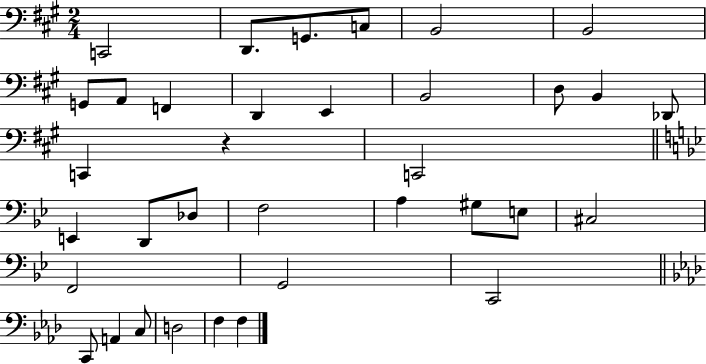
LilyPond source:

{
  \clef bass
  \numericTimeSignature
  \time 2/4
  \key a \major
  c,2 | d,8. g,8. c8 | b,2 | b,2 | \break g,8 a,8 f,4 | d,4 e,4 | b,2 | d8 b,4 des,8 | \break c,4 r4 | c,2 | \bar "||" \break \key g \minor e,4 d,8 des8 | f2 | a4 gis8 e8 | cis2 | \break f,2 | g,2 | c,2 | \bar "||" \break \key aes \major c,8 a,4 c8 | d2 | f4 f4 | \bar "|."
}